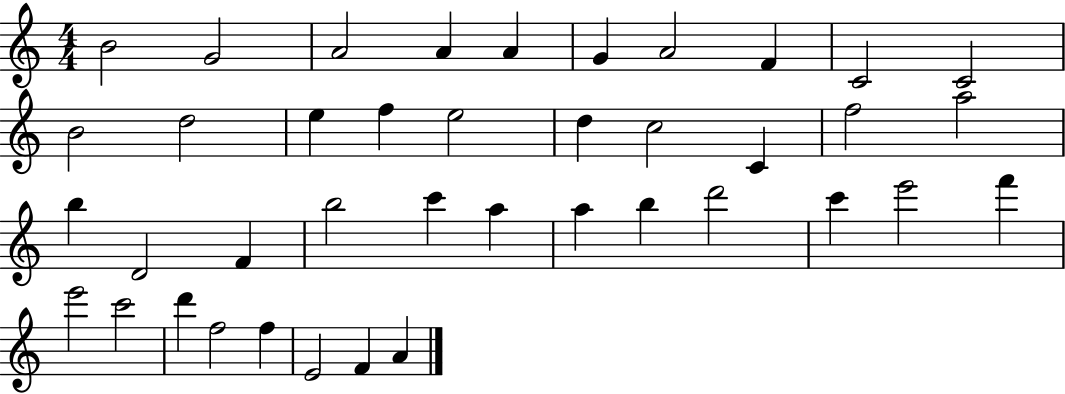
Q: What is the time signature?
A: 4/4